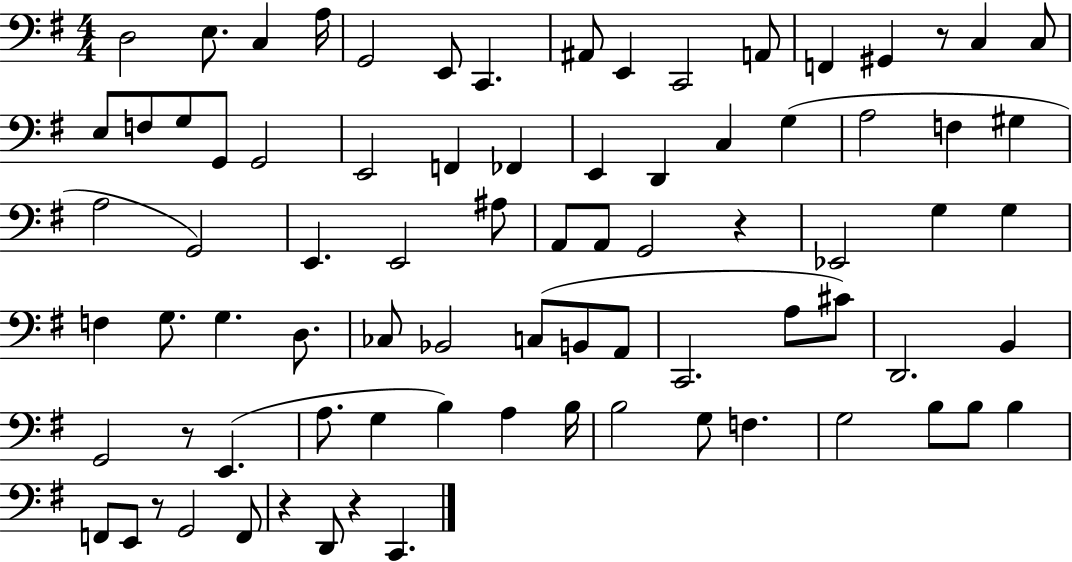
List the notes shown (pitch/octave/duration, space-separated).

D3/h E3/e. C3/q A3/s G2/h E2/e C2/q. A#2/e E2/q C2/h A2/e F2/q G#2/q R/e C3/q C3/e E3/e F3/e G3/e G2/e G2/h E2/h F2/q Fb2/q E2/q D2/q C3/q G3/q A3/h F3/q G#3/q A3/h G2/h E2/q. E2/h A#3/e A2/e A2/e G2/h R/q Eb2/h G3/q G3/q F3/q G3/e. G3/q. D3/e. Cb3/e Bb2/h C3/e B2/e A2/e C2/h. A3/e C#4/e D2/h. B2/q G2/h R/e E2/q. A3/e. G3/q B3/q A3/q B3/s B3/h G3/e F3/q. G3/h B3/e B3/e B3/q F2/e E2/e R/e G2/h F2/e R/q D2/e R/q C2/q.